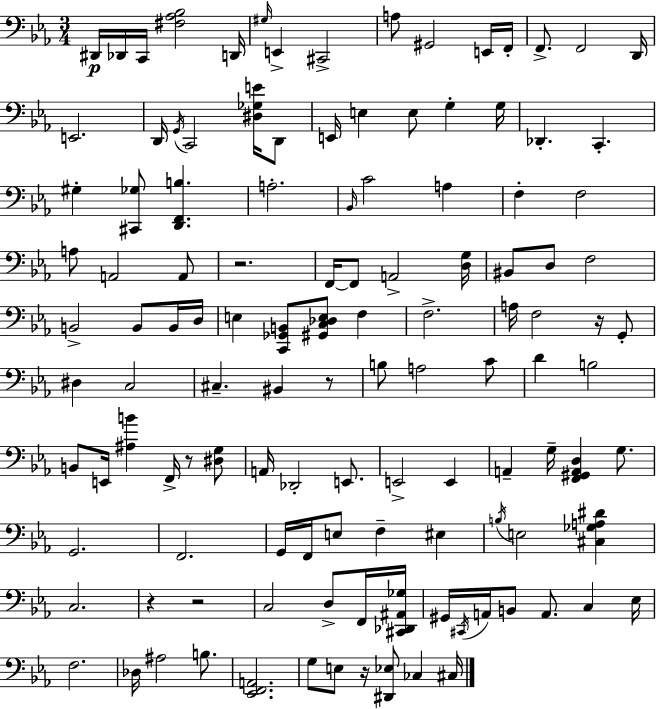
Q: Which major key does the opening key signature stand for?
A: Eb major